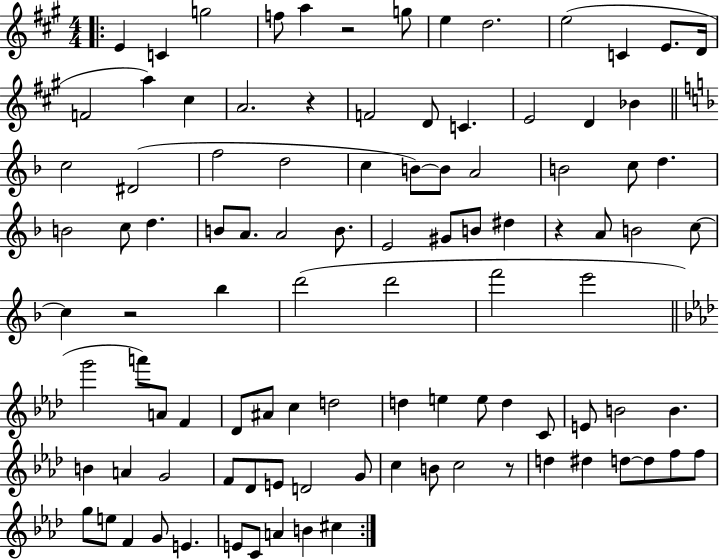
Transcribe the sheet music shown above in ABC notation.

X:1
T:
M:4/4
L:1/8
K:A
|: E2 =C2 =g4 | =f a2 z4 =g | e2 d6 | (e4 =C2 E3/2 D/2 |
=F4 a2) c2 | A6 z2 | =F4 D =C3 | E4 D2 _B2 ||
K:Dm
c4 (^D4 | f4 d4 | c2 =B-) =B A4 | =B4 c d3 |
=B4 c d3 | =B A3/2 A4 =B3/2 | E4 ^G =B ^d2 | z2 A =B4 c- |
c2 z4 b2 | (d'4 d'4 | f'4 e'4 ||
K:Ab
g'4 =a') =A F2 | D ^A c2 =d4 | =d2 =e2 =e =d2 C | =E =B4 =B3 |
=B2 =A2 G4 | F D =E =D4 G | c2 =B c4 z | =d2 ^d2 =d- =d f f |
g =e F2 G =E3 | =E C =A2 =B2 ^c2 :|